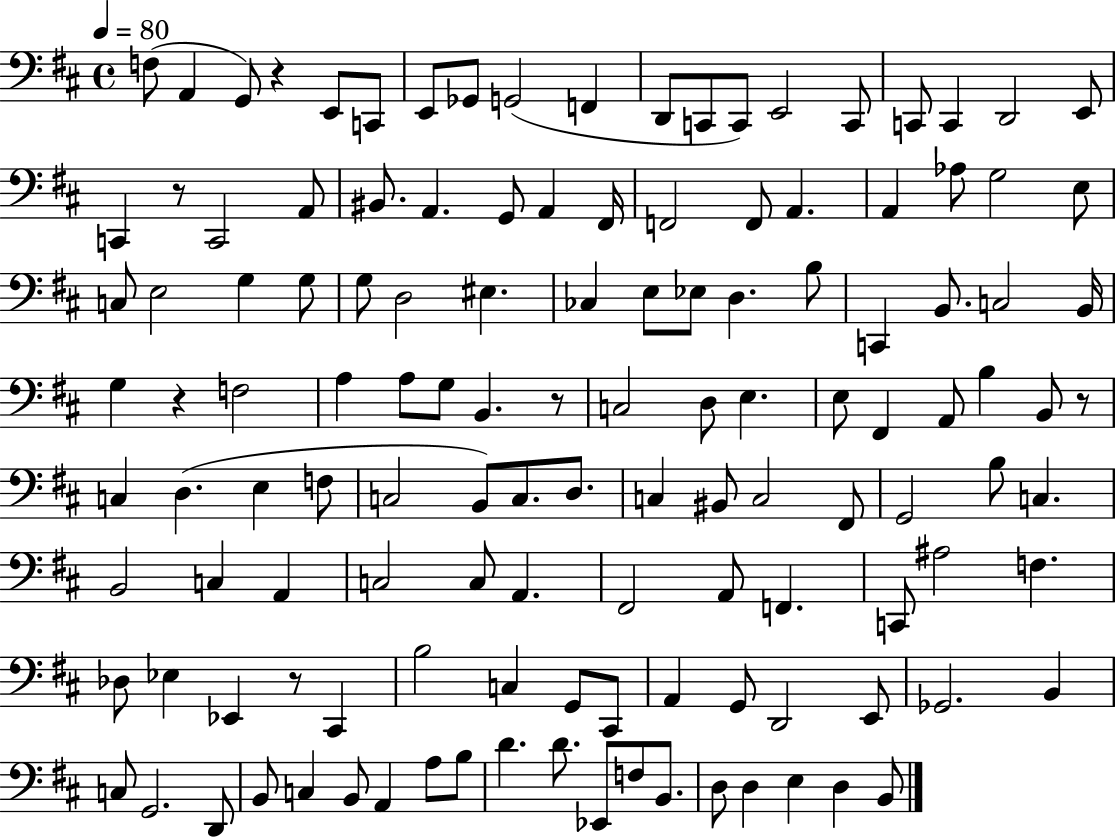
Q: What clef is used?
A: bass